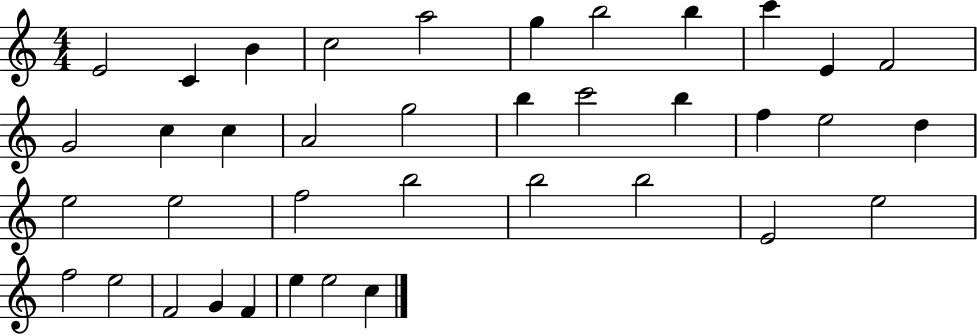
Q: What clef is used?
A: treble